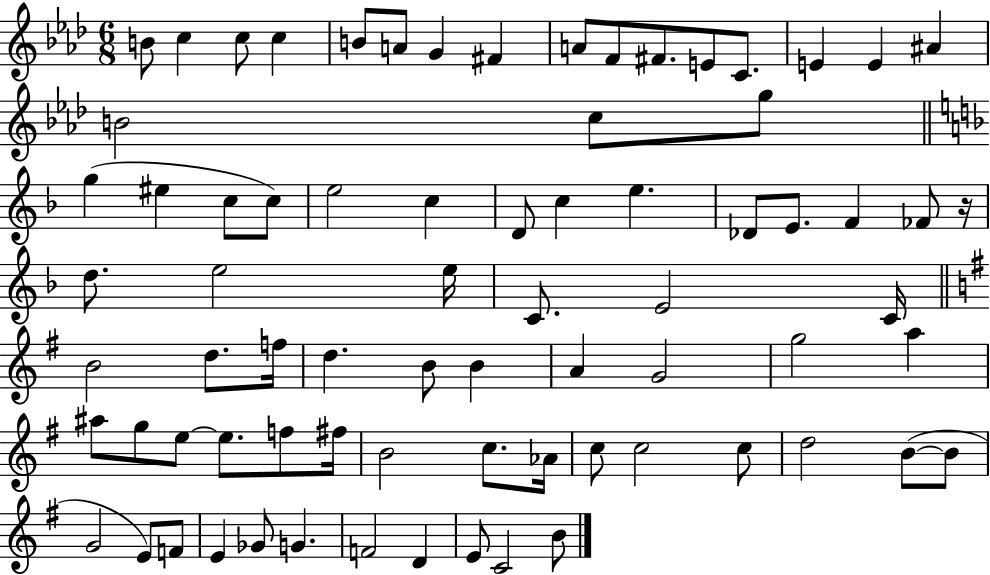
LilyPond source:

{
  \clef treble
  \numericTimeSignature
  \time 6/8
  \key aes \major
  b'8 c''4 c''8 c''4 | b'8 a'8 g'4 fis'4 | a'8 f'8 fis'8. e'8 c'8. | e'4 e'4 ais'4 | \break b'2 c''8 g''8 | \bar "||" \break \key f \major g''4( eis''4 c''8 c''8) | e''2 c''4 | d'8 c''4 e''4. | des'8 e'8. f'4 fes'8 r16 | \break d''8. e''2 e''16 | c'8. e'2 c'16 | \bar "||" \break \key e \minor b'2 d''8. f''16 | d''4. b'8 b'4 | a'4 g'2 | g''2 a''4 | \break ais''8 g''8 e''8~ e''8. f''8 fis''16 | b'2 c''8. aes'16 | c''8 c''2 c''8 | d''2 b'8~( b'8 | \break g'2 e'8) f'8 | e'4 ges'8 g'4. | f'2 d'4 | e'8 c'2 b'8 | \break \bar "|."
}